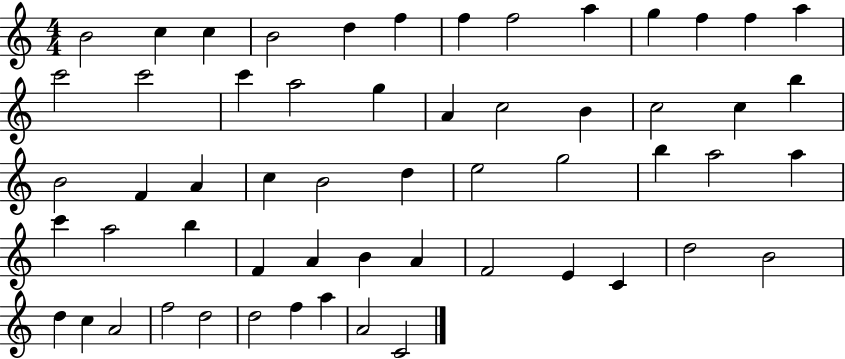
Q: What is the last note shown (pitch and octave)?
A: C4